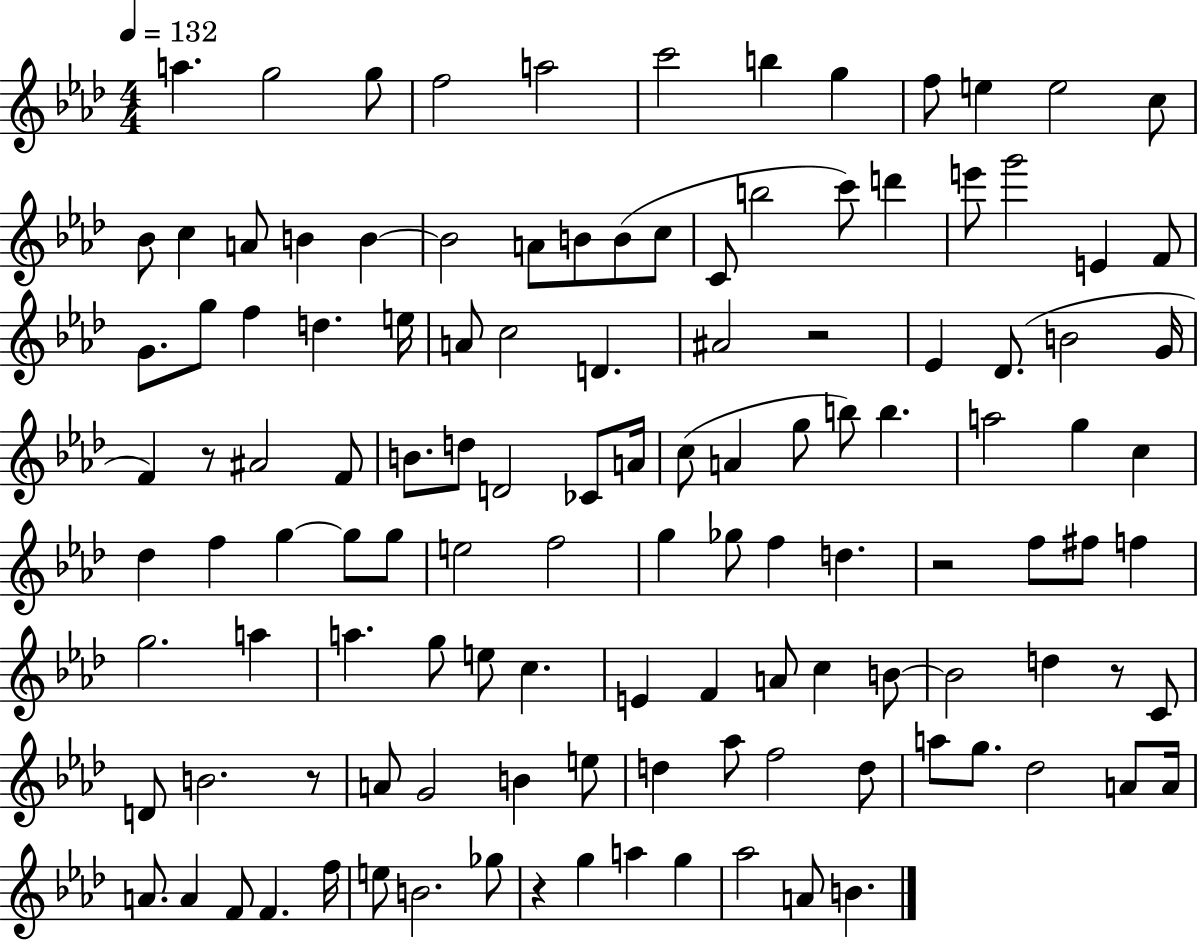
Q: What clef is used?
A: treble